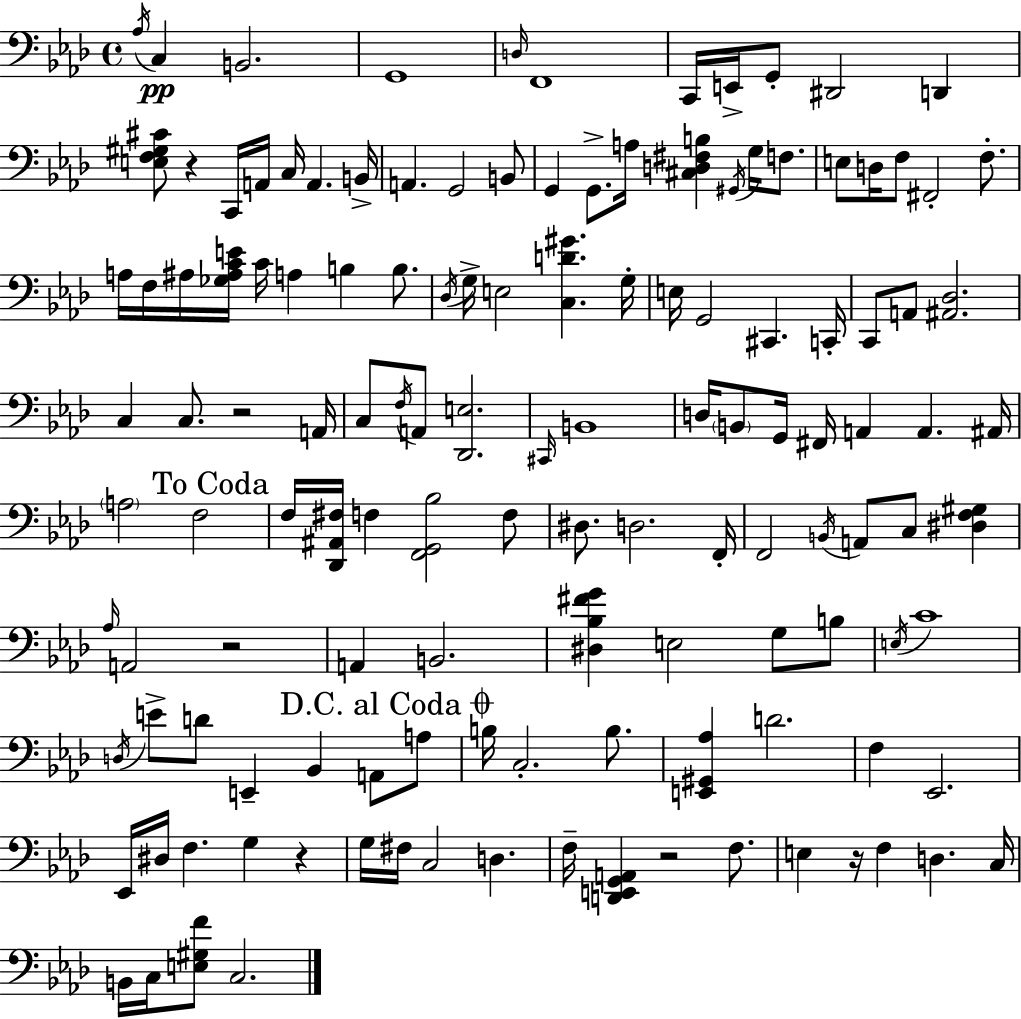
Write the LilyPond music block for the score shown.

{
  \clef bass
  \time 4/4
  \defaultTimeSignature
  \key aes \major
  \acciaccatura { aes16 }\pp c4 b,2. | g,1 | \grace { d16 } f,1 | c,16 e,16-> g,8-. dis,2 d,4 | \break <e f gis cis'>8 r4 c,16 a,16 c16 a,4. b,16-> | a,4. g,2 b,8 | g,4 g,8.-> a16 <cis d fis b>4 \acciaccatura { gis,16 } g16 f8. | e8 d16 f8 fis,2-. f8.-. | \break a16 f16 ais16 <ges ais c' e'>16 c'16 a4 b4 b8. | \acciaccatura { des16 } g16-> e2 <c d' gis'>4. g16-. | e16 g,2 cis,4. c,16-. | c,8 a,8 <ais, des>2. | \break c4 c8. r2 a,16 | c8 \acciaccatura { f16 } a,8 <des, e>2. | \grace { cis,16 } b,1 | d16 \parenthesize b,8 g,16 fis,16 a,4 a,4. ais,16 | \break \parenthesize a2 f2 | \once \override Score.RehearsalMark.break-visibility = #begin-of-line-invisible \once \override Score.RehearsalMark.self-alignment-X = #RIGHT \mark "To Coda" f16 <des, ais, fis>16 f4 <f, g, bes>2 f8 | dis8. d2. f,16-. | f,2 \acciaccatura { b,16 } a,8 c8 <dis f gis>4 | \break \grace { aes16 } a,2 r2 | a,4 b,2. | <dis bes fis' g'>4 e2 g8 b8 | \acciaccatura { e16 } c'1 | \break \acciaccatura { d16 } e'8-> d'8 e,4-- bes,4 a,8 a8 | \once \override Score.RehearsalMark.break-visibility = #begin-of-line-invisible \once \override Score.RehearsalMark.self-alignment-X = #RIGHT \mark "D.C. al Coda" <>^\markup { \musicglyph "scripts.coda" } b16 c2.-. b8. | <e, gis, aes>4 d'2. | f4 ees,2. | \break ees,16 dis16 f4. g4 r4 | g16 fis16 c2 d4. | f16-- <d, e, g, a,>4 r2 f8. | e4 r16 f4 d4. c16 | \break b,16 c16 <e gis f'>8 c2. | \bar "|."
}